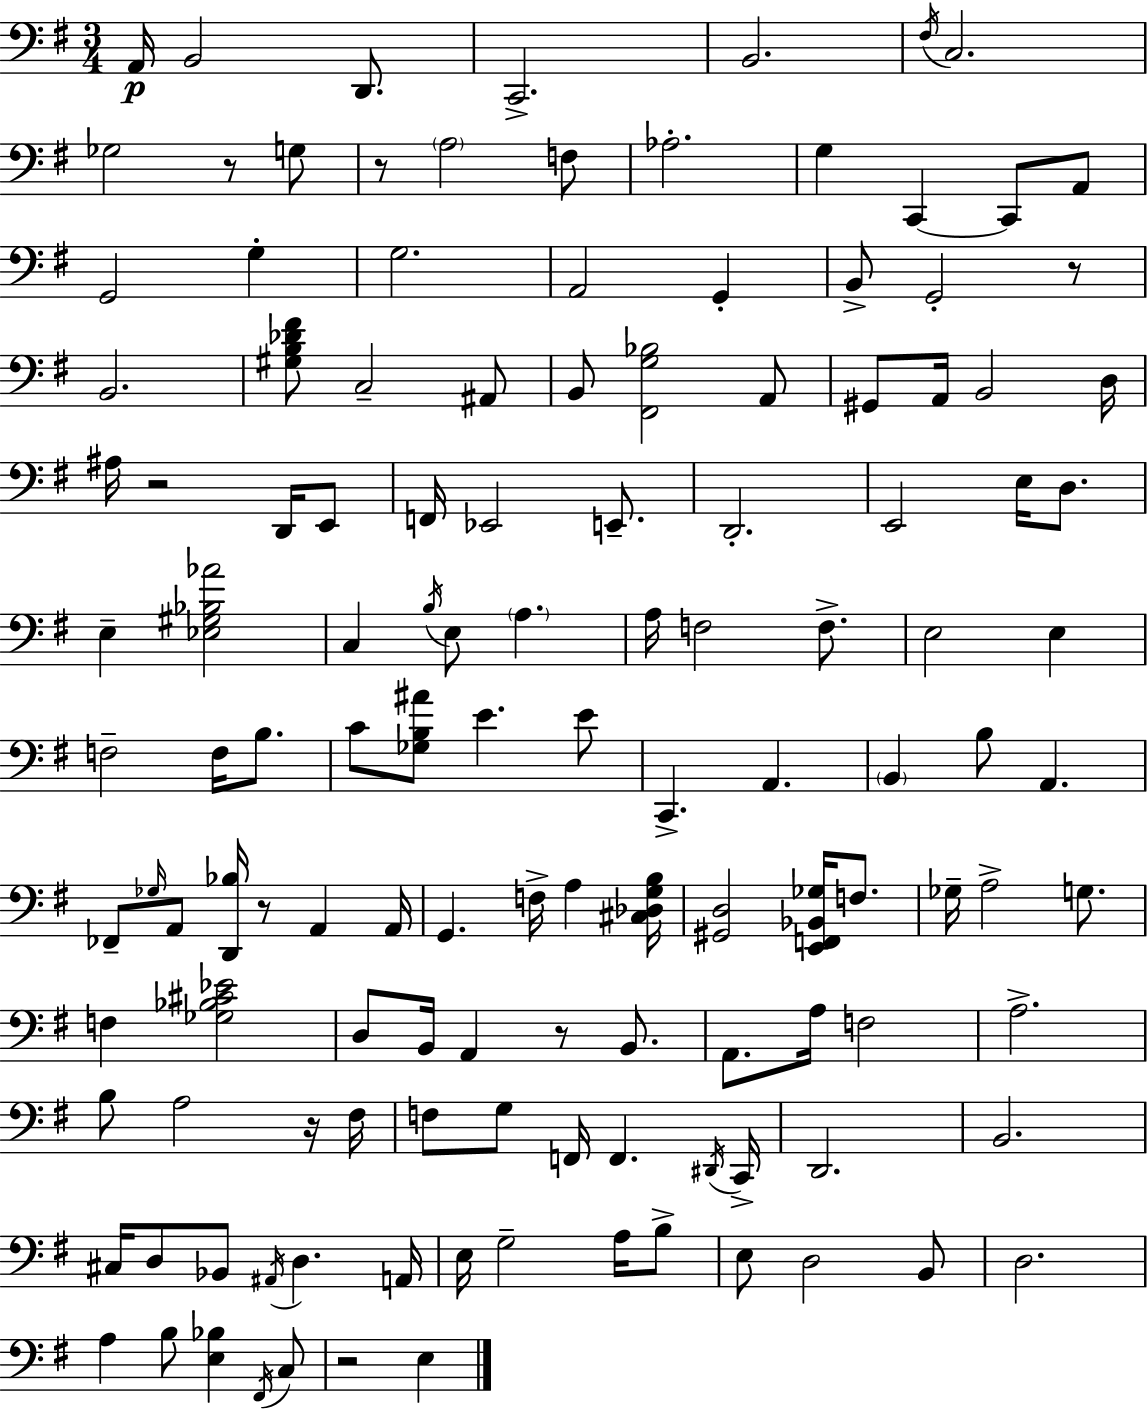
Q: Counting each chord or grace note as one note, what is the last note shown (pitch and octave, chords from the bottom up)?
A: E3